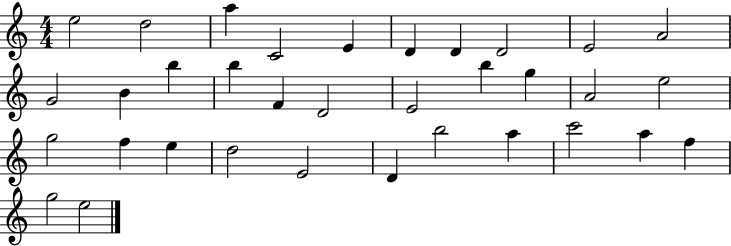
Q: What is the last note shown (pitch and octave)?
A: E5